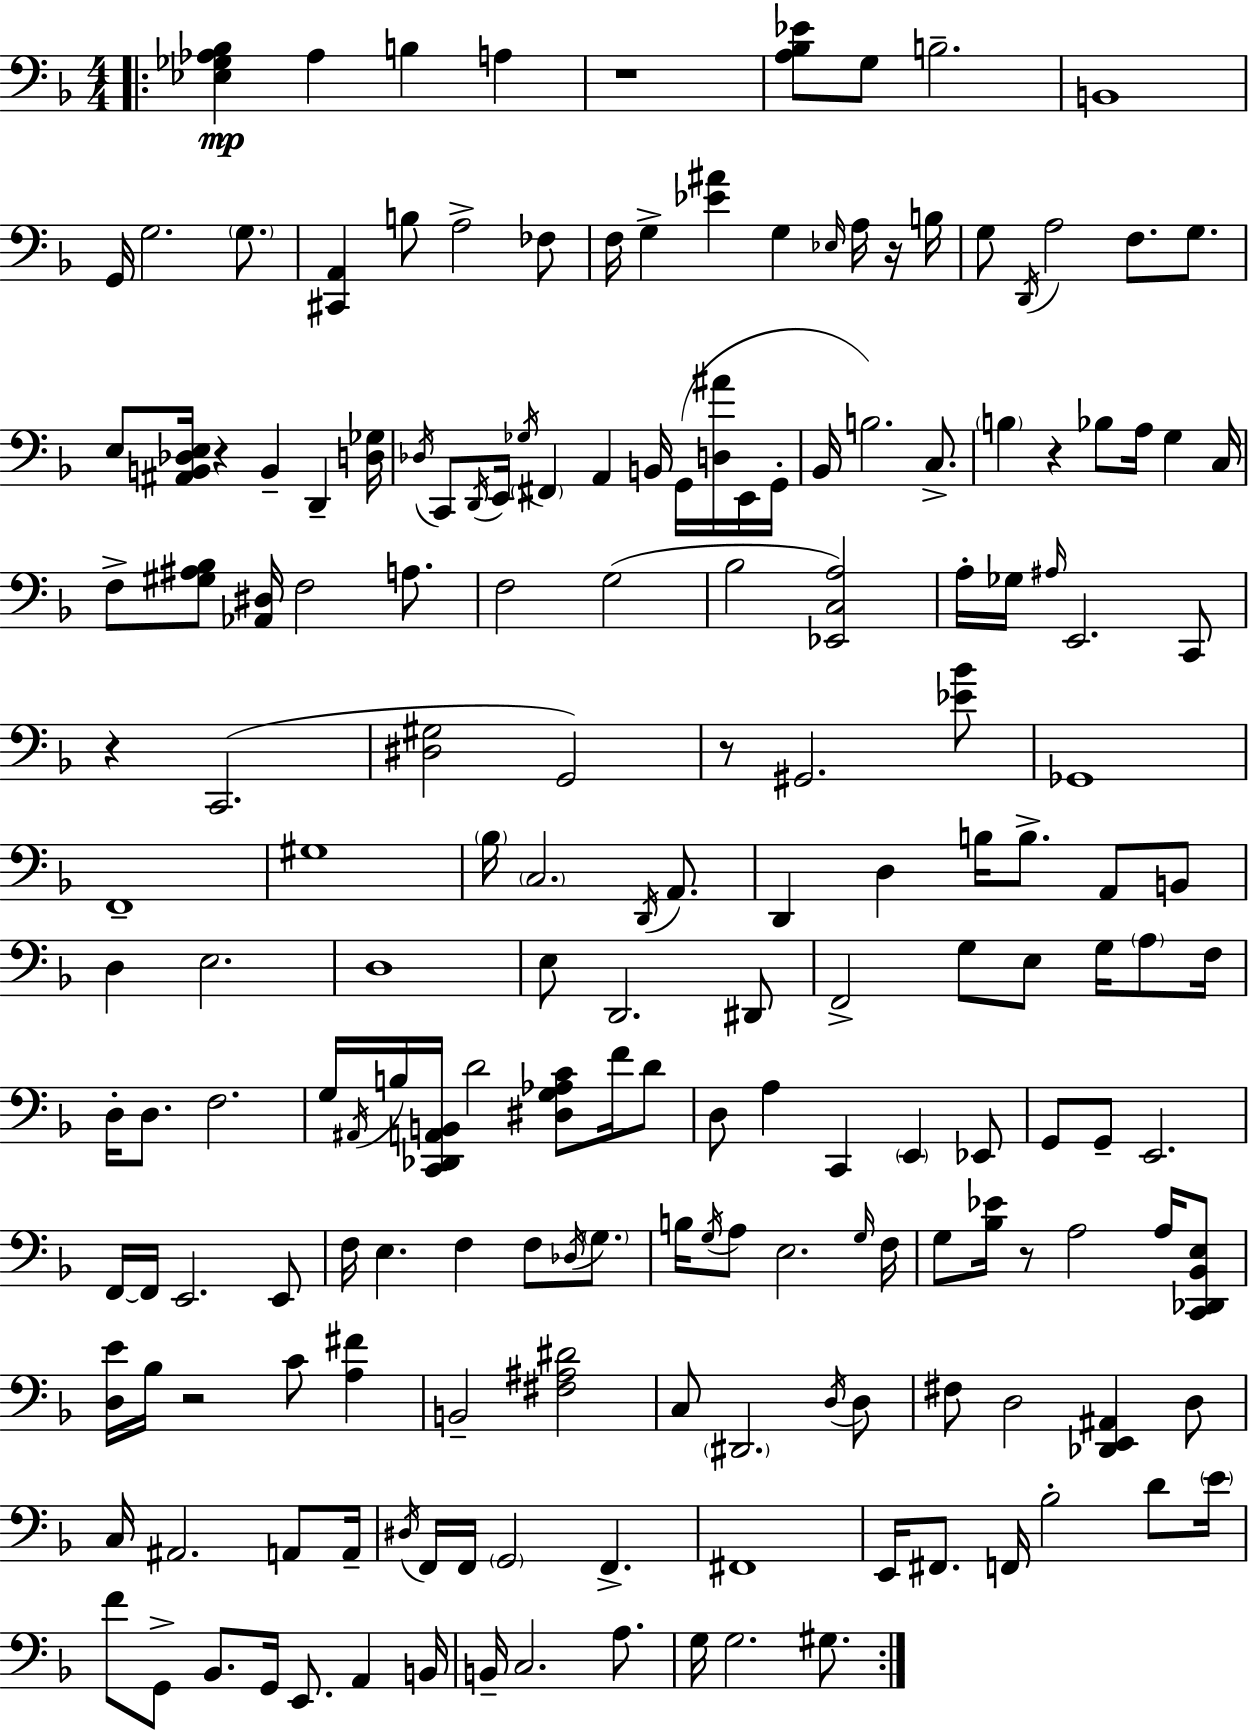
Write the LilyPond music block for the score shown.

{
  \clef bass
  \numericTimeSignature
  \time 4/4
  \key f \major
  \repeat volta 2 { \bar ".|:" <ees ges aes bes>4\mp aes4 b4 a4 | r1 | <a bes ees'>8 g8 b2.-- | b,1 | \break g,16 g2. \parenthesize g8. | <cis, a,>4 b8 a2-> fes8 | f16 g4-> <ees' ais'>4 g4 \grace { ees16 } a16 r16 b16 | g8 \acciaccatura { d,16 } a2 f8. g8. | \break e8 <ais, b, des e>16 r4 b,4-- d,4-- <d ges>16 | \acciaccatura { des16 } c,8 \acciaccatura { d,16 } e,16 \acciaccatura { ges16 } \parenthesize fis,4 a,4 b,16 g,16( <d ais'>16 e,16 g,16-. | bes,16 b2.) c8.-> | \parenthesize b4 r4 bes8 a16 g4 c16 | \break f8-> <gis ais bes>8 <aes, dis>16 f2 a8. | f2 g2( | bes2 <ees, c a>2) | a16-. ges16 \grace { ais16 } e,2. c,8 | \break r4 c,2.( | <dis gis>2 g,2) | r8 gis,2. <ees' bes'>8 | ges,1 | \break f,1-- | gis1 | \parenthesize bes16 \parenthesize c2. \acciaccatura { d,16 } a,8. | d,4 d4 b16 b8.-> a,8 b,8 | \break d4 e2. | d1 | e8 d,2. dis,8 | f,2-> g8 e8 g16 \parenthesize a8 f16 | \break d16-. d8. f2. | g16 \acciaccatura { ais,16 } b16 <c, des, a, b,>16 d'2 <dis g aes c'>8 f'16 d'8 | d8 a4 c,4 \parenthesize e,4 ees,8 | g,8 g,8-- e,2. | \break f,16~ f,16 e,2. e,8 | f16 e4. f4 f8 \acciaccatura { des16 } \parenthesize g8. | b16 \acciaccatura { g16 } a8 e2. \grace { g16 } f16 | g8 <bes ees'>16 r8 a2 a16 <c, des, bes, e>8 | \break <d e'>16 bes16 r2 c'8 <a fis'>4 | b,2-- <fis ais dis'>2 | c8 \parenthesize dis,2. \acciaccatura { d16 } d8 | fis8 d2 <des, e, ais,>4 d8 | \break c16 ais,2. a,8 a,16-- | \acciaccatura { dis16 } f,16 f,16 \parenthesize g,2 f,4.-> | fis,1 | e,16 fis,8. f,16 bes2-. d'8 \parenthesize e'16 | \break f'8 g,8-> bes,8. g,16 e,8. a,4 b,16 | b,16-- c2. a8. | g16 g2. gis8. | }
}